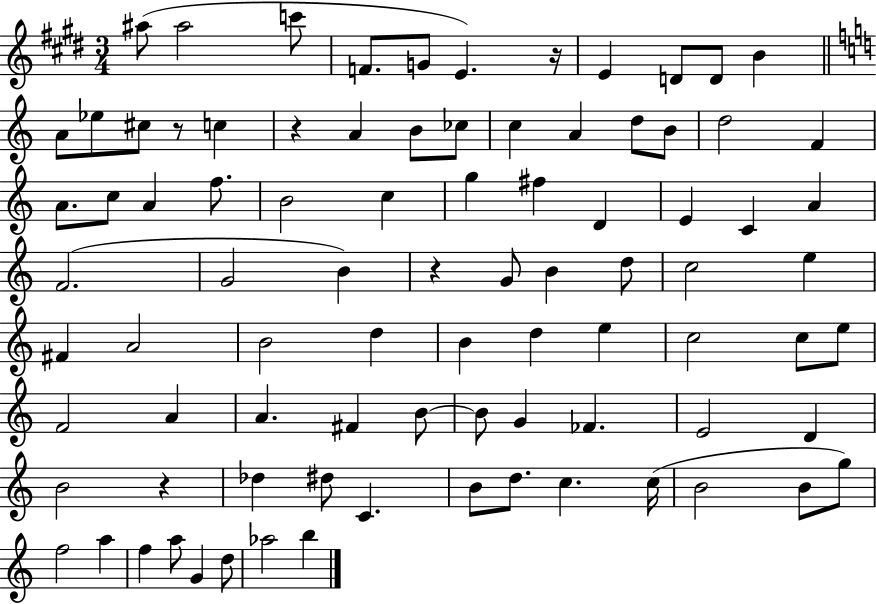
A#5/e A#5/h C6/e F4/e. G4/e E4/q. R/s E4/q D4/e D4/e B4/q A4/e Eb5/e C#5/e R/e C5/q R/q A4/q B4/e Cb5/e C5/q A4/q D5/e B4/e D5/h F4/q A4/e. C5/e A4/q F5/e. B4/h C5/q G5/q F#5/q D4/q E4/q C4/q A4/q F4/h. G4/h B4/q R/q G4/e B4/q D5/e C5/h E5/q F#4/q A4/h B4/h D5/q B4/q D5/q E5/q C5/h C5/e E5/e F4/h A4/q A4/q. F#4/q B4/e B4/e G4/q Fb4/q. E4/h D4/q B4/h R/q Db5/q D#5/e C4/q. B4/e D5/e. C5/q. C5/s B4/h B4/e G5/e F5/h A5/q F5/q A5/e G4/q D5/e Ab5/h B5/q